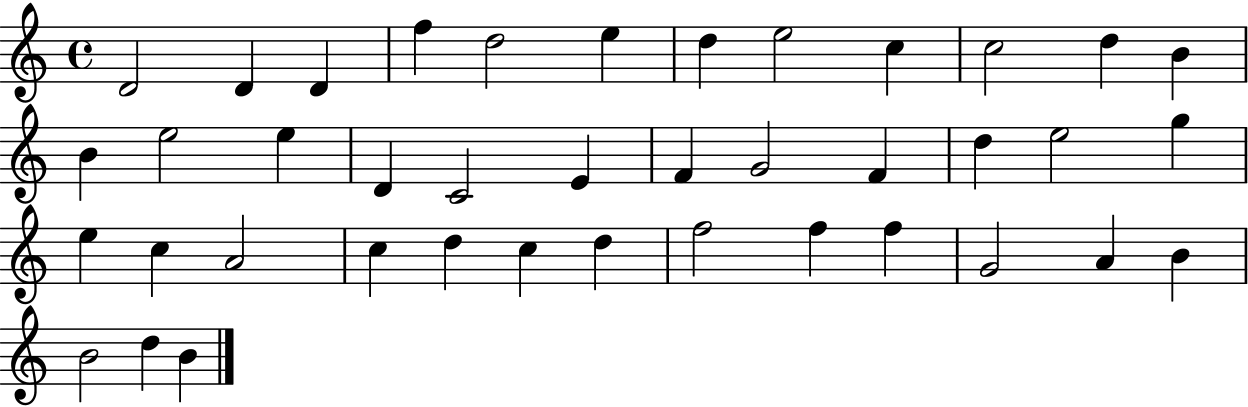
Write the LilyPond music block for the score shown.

{
  \clef treble
  \time 4/4
  \defaultTimeSignature
  \key c \major
  d'2 d'4 d'4 | f''4 d''2 e''4 | d''4 e''2 c''4 | c''2 d''4 b'4 | \break b'4 e''2 e''4 | d'4 c'2 e'4 | f'4 g'2 f'4 | d''4 e''2 g''4 | \break e''4 c''4 a'2 | c''4 d''4 c''4 d''4 | f''2 f''4 f''4 | g'2 a'4 b'4 | \break b'2 d''4 b'4 | \bar "|."
}